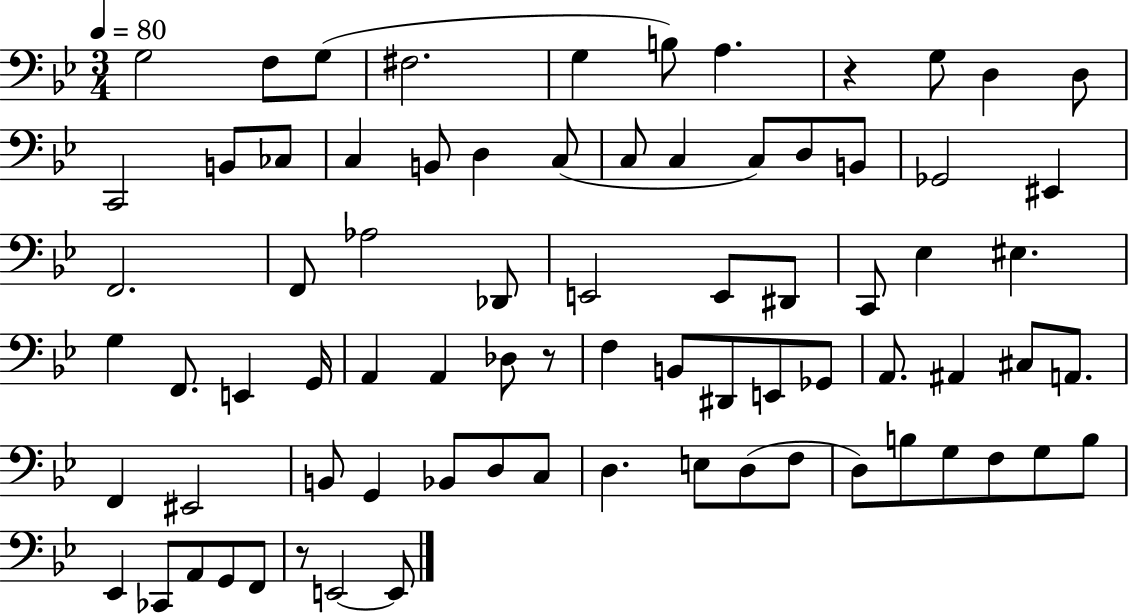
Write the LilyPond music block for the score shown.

{
  \clef bass
  \numericTimeSignature
  \time 3/4
  \key bes \major
  \tempo 4 = 80
  g2 f8 g8( | fis2. | g4 b8) a4. | r4 g8 d4 d8 | \break c,2 b,8 ces8 | c4 b,8 d4 c8( | c8 c4 c8) d8 b,8 | ges,2 eis,4 | \break f,2. | f,8 aes2 des,8 | e,2 e,8 dis,8 | c,8 ees4 eis4. | \break g4 f,8. e,4 g,16 | a,4 a,4 des8 r8 | f4 b,8 dis,8 e,8 ges,8 | a,8. ais,4 cis8 a,8. | \break f,4 eis,2 | b,8 g,4 bes,8 d8 c8 | d4. e8 d8( f8 | d8) b8 g8 f8 g8 b8 | \break ees,4 ces,8 a,8 g,8 f,8 | r8 e,2~ e,8 | \bar "|."
}